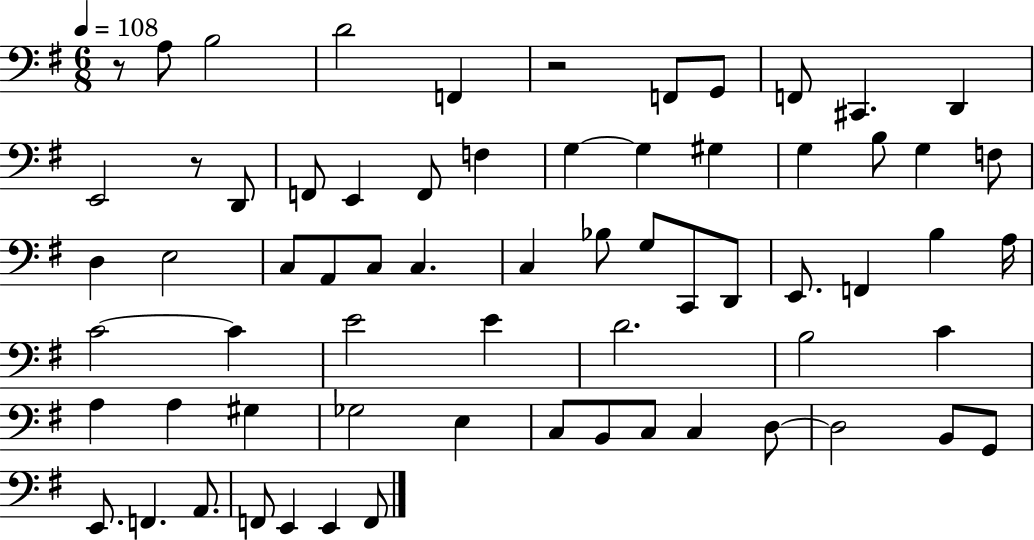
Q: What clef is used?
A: bass